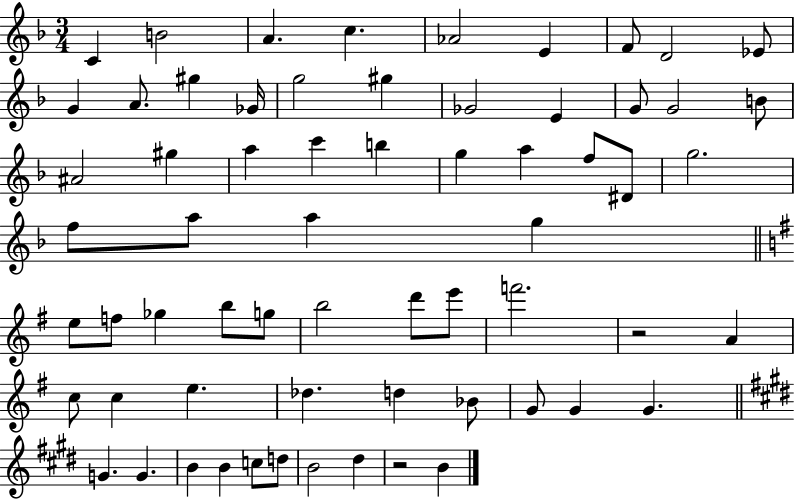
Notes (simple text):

C4/q B4/h A4/q. C5/q. Ab4/h E4/q F4/e D4/h Eb4/e G4/q A4/e. G#5/q Gb4/s G5/h G#5/q Gb4/h E4/q G4/e G4/h B4/e A#4/h G#5/q A5/q C6/q B5/q G5/q A5/q F5/e D#4/e G5/h. F5/e A5/e A5/q G5/q E5/e F5/e Gb5/q B5/e G5/e B5/h D6/e E6/e F6/h. R/h A4/q C5/e C5/q E5/q. Db5/q. D5/q Bb4/e G4/e G4/q G4/q. G4/q. G4/q. B4/q B4/q C5/e D5/e B4/h D#5/q R/h B4/q